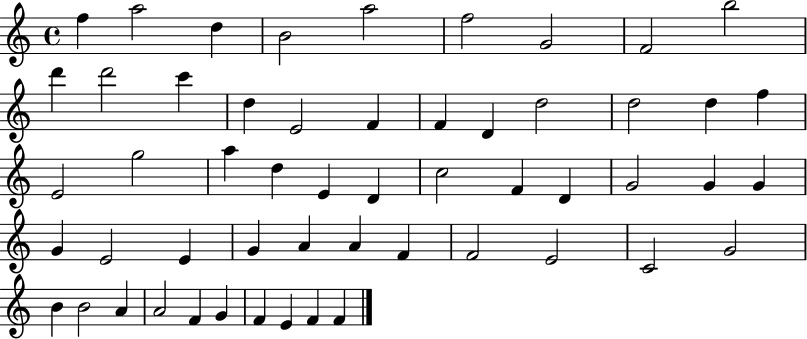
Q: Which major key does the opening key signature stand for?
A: C major